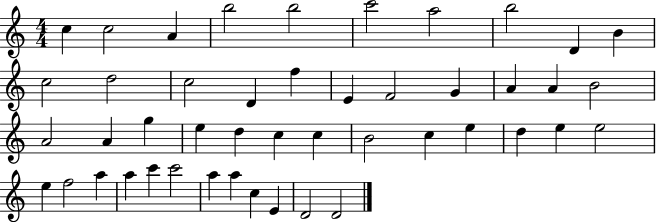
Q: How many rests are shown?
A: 0